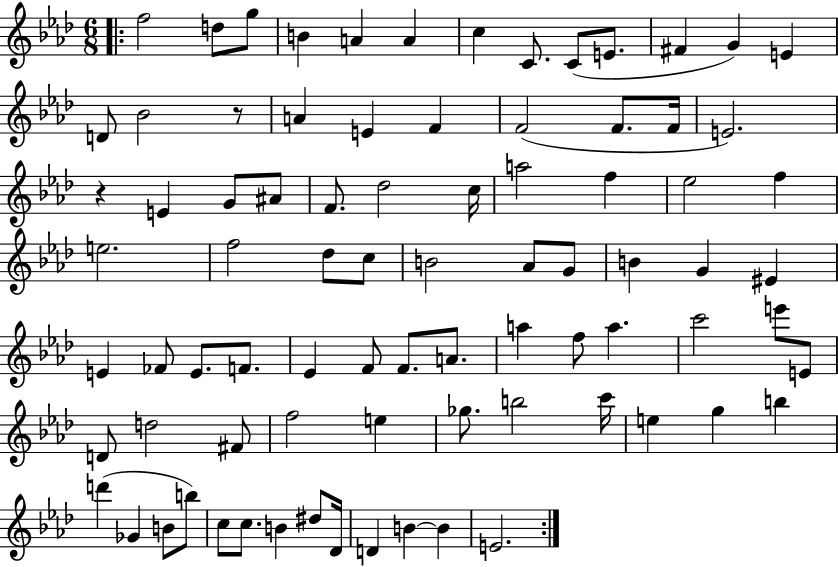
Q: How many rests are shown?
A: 2